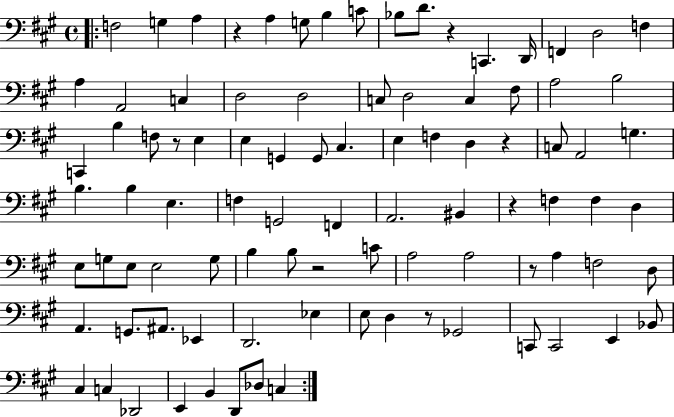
F3/h G3/q A3/q R/q A3/q G3/e B3/q C4/e Bb3/e D4/e. R/q C2/q. D2/s F2/q D3/h F3/q A3/q A2/h C3/q D3/h D3/h C3/e D3/h C3/q F#3/e A3/h B3/h C2/q B3/q F3/e R/e E3/q E3/q G2/q G2/e C#3/q. E3/q F3/q D3/q R/q C3/e A2/h G3/q. B3/q. B3/q E3/q. F3/q G2/h F2/q A2/h. B#2/q R/q F3/q F3/q D3/q E3/e G3/e E3/e E3/h G3/e B3/q B3/e R/h C4/e A3/h A3/h R/e A3/q F3/h D3/e A2/q. G2/e. A#2/e. Eb2/q D2/h. Eb3/q E3/e D3/q R/e Gb2/h C2/e C2/h E2/q Bb2/e C#3/q C3/q Db2/h E2/q B2/q D2/e Db3/e C3/q